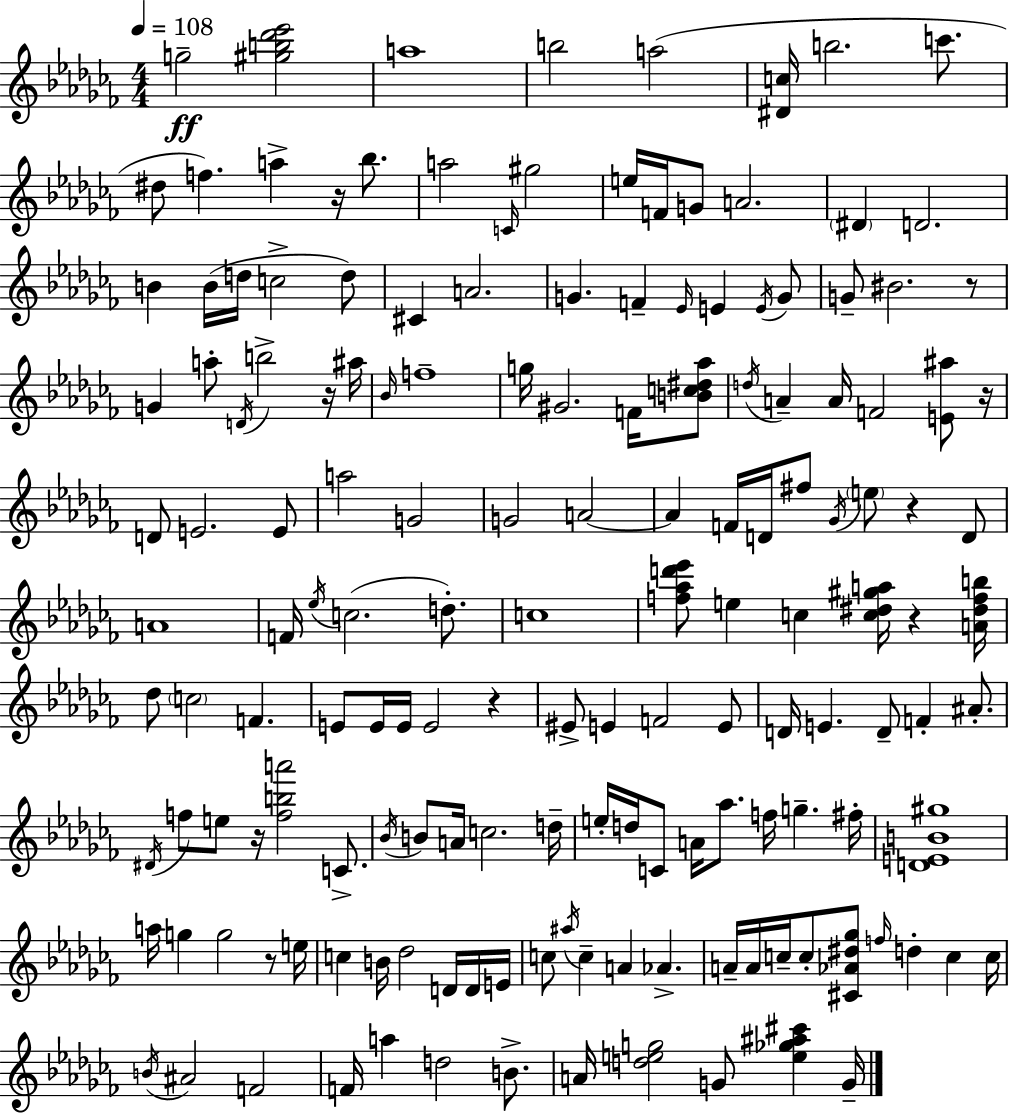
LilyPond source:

{
  \clef treble
  \numericTimeSignature
  \time 4/4
  \key aes \minor
  \tempo 4 = 108
  g''2--\ff <gis'' b'' des''' ees'''>2 | a''1 | b''2 a''2( | <dis' c''>16 b''2. c'''8. | \break dis''8 f''4.) a''4-> r16 bes''8. | a''2 \grace { c'16 } gis''2 | e''16 f'16 g'8 a'2. | \parenthesize dis'4 d'2. | \break b'4 b'16( d''16 c''2-> d''8) | cis'4 a'2. | g'4. f'4-- \grace { ees'16 } e'4 \acciaccatura { e'16 } g'8 | g'8-- bis'2. r8 | \break g'4 a''8-. \acciaccatura { d'16 } b''2-> r16 ais''16 | \grace { bes'16 } f''1-- | g''16 gis'2. f'16 <b' c'' dis'' aes''>8 | \acciaccatura { d''16 } a'4-- a'16 f'2 <e' ais''>8 r16 | \break d'8 e'2. e'8 | a''2 g'2 | g'2 a'2~ | a'4 f'16 d'16 fis''8 \acciaccatura { ges'16 } \parenthesize e''8 r4 d'8 | \break a'1 | f'16 \acciaccatura { ees''16 }( c''2. d''8.-.) | c''1 | <f'' aes'' d''' ees'''>8 e''4 c''4 <c'' dis'' gis'' a''>16 r4 <a' dis'' f'' b''>16 | \break des''8 \parenthesize c''2 f'4. | e'8 e'16 e'16 e'2 r4 | eis'8-> e'4 f'2 e'8 | d'16 e'4. d'8-- f'4-. ais'8.-. | \break \acciaccatura { dis'16 } f''8 e''8 r16 <f'' b'' a'''>2 c'8.-> | \acciaccatura { bes'16 } b'8 a'16 c''2. d''16-- | e''16-. d''16 c'8 a'16 aes''8. f''16 g''4.-- fis''16-. | <d' e' b' gis''>1 | \break a''16 g''4 g''2 r8 e''16 | c''4 b'16 des''2 d'16 d'16 e'16 | c''8 \acciaccatura { ais''16 } c''4-- a'4 aes'4.-> | a'16-- a'16 c''16-- c''8-. <cis' aes' dis'' ges''>8 \grace { f''16 } d''4-. c''4 c''16 | \break \acciaccatura { b'16 } ais'2 f'2 | f'16 a''4 d''2 b'8.-> | a'16 <d'' e'' g''>2 g'8 <e'' ges'' ais'' cis'''>4 g'16-- | \bar "|."
}